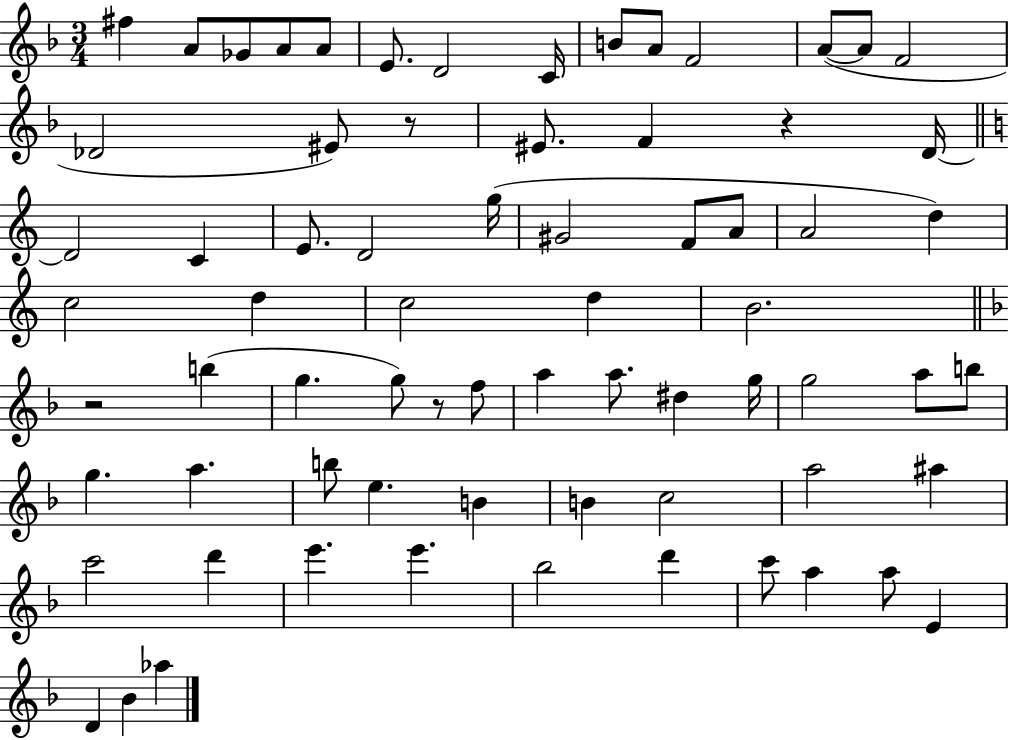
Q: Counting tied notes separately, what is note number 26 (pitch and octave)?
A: F4